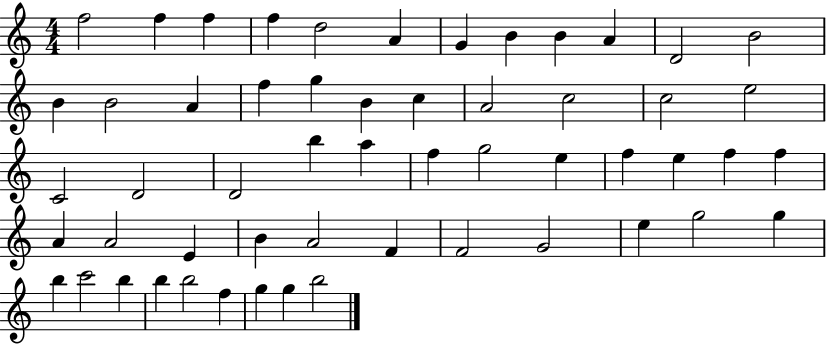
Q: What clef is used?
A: treble